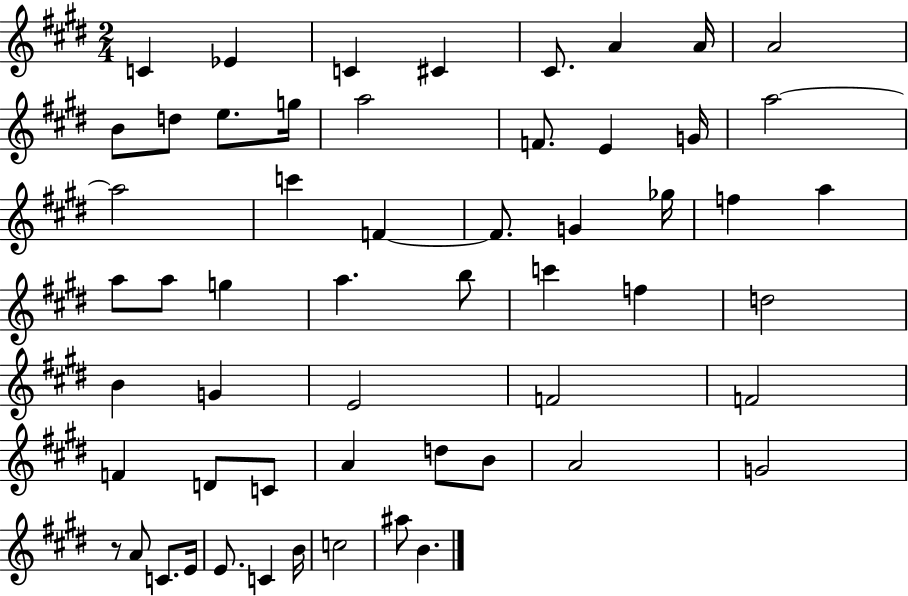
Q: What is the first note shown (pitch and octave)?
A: C4